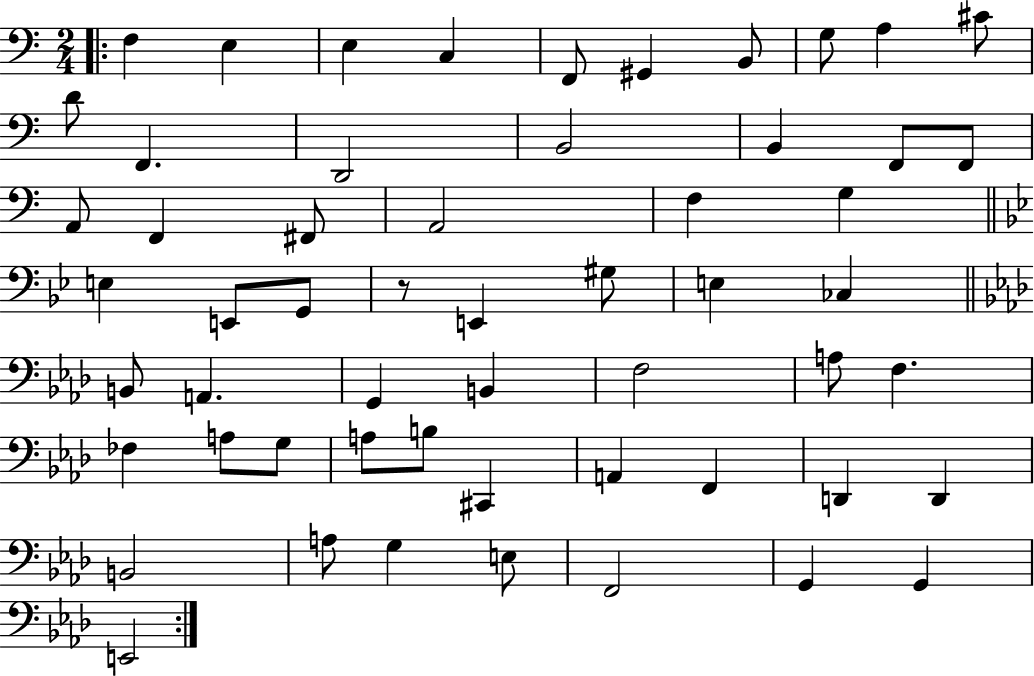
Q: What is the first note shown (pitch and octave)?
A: F3